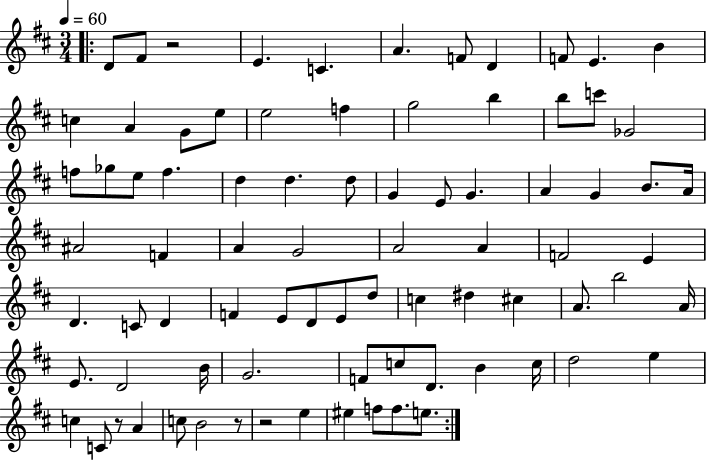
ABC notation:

X:1
T:
M:3/4
L:1/8
Q:1/4=60
K:D
|: D F z4 | E3 =C3 | A3 =F D2 | =F E3 B2 |
=c2 A2 G e | e4 =f2 | g4 b2 | b =c' _G4 |
=f _g e =f3 | d2 d3 d | G2 E G3 | A2 G2 B3/2 A/2 |
^A4 =F2 | A2 G4 | A4 A2 | =F4 E2 |
D3 =C D2 | =F2 E D E d | =c2 ^d2 ^c2 | A3/2 b4 A/2 |
E3/2 D4 B/2 | G6 | =F =c D3/2 B2 =c/2 | d4 e2 |
=c2 =C z A2 | =c B4 z | z4 e2 | ^e2 =f =f3/2 =e3/2 :|